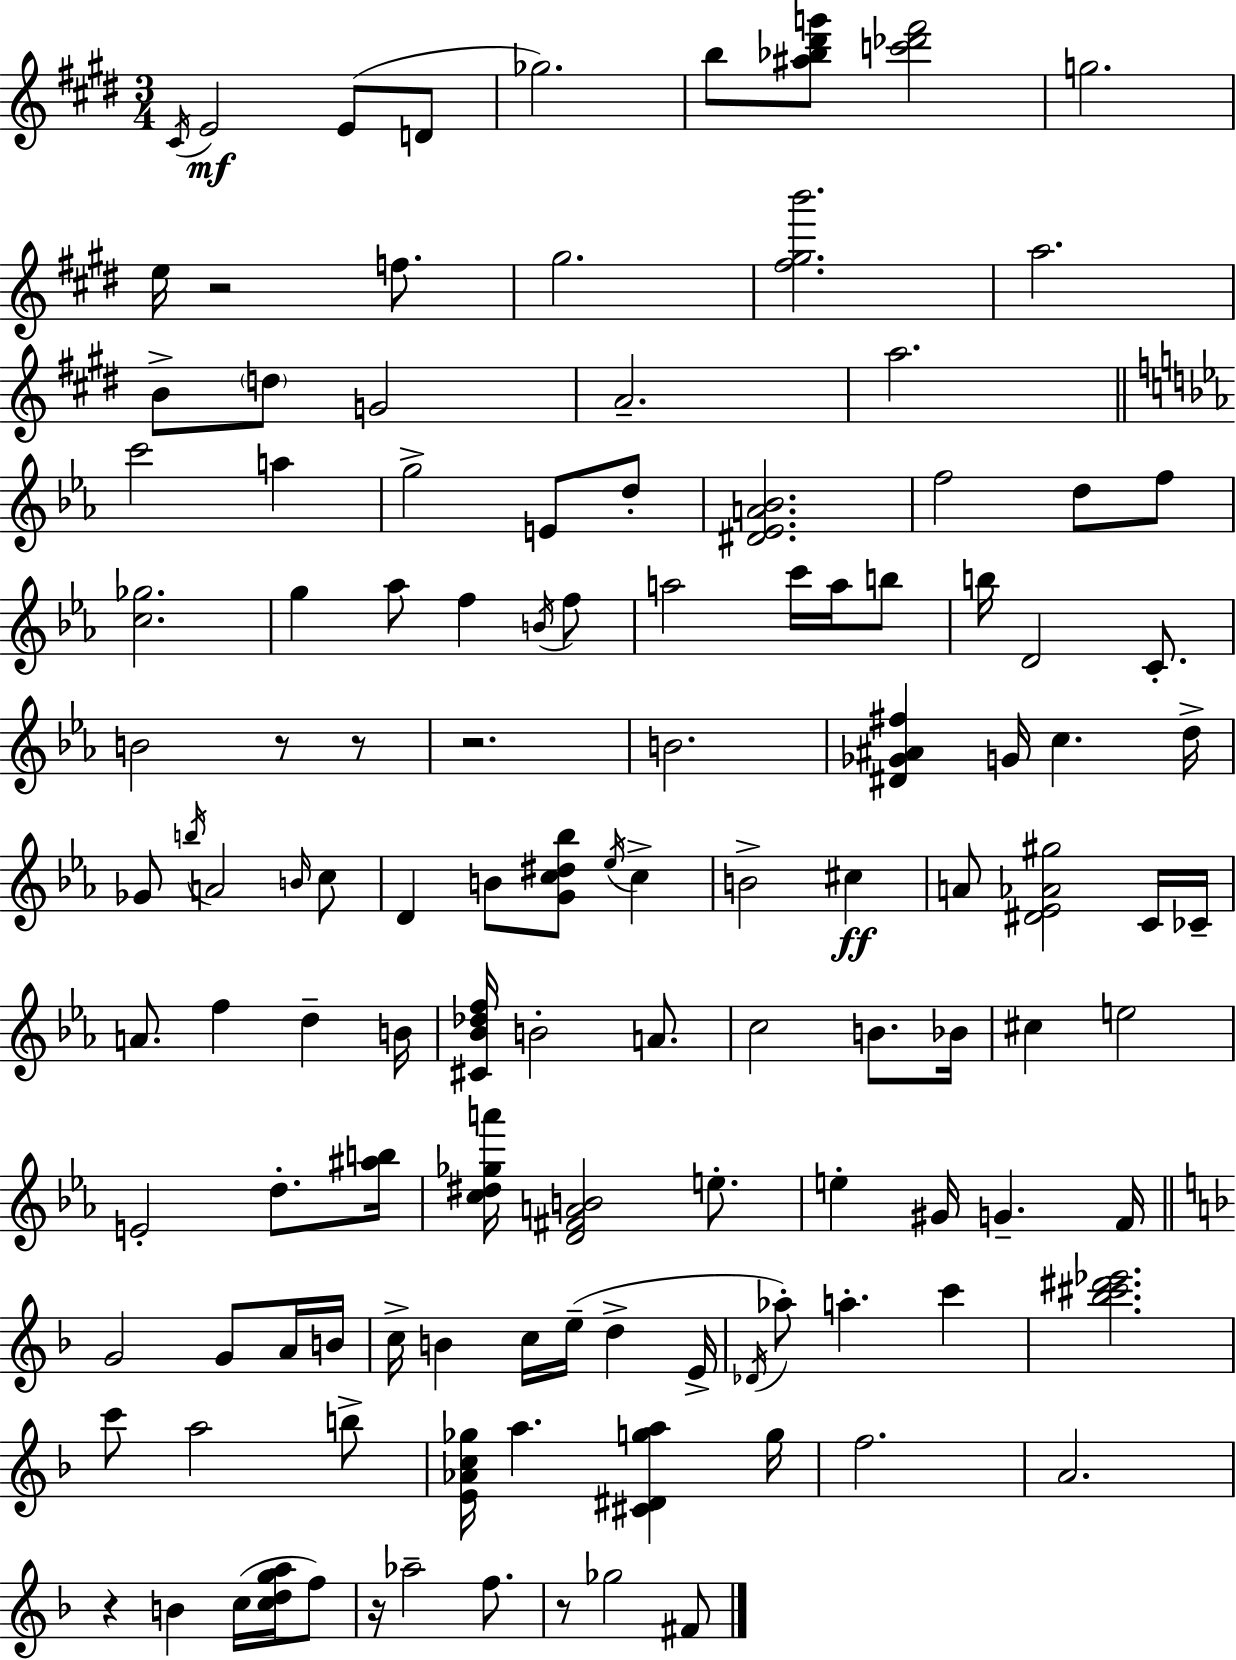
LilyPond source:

{
  \clef treble
  \numericTimeSignature
  \time 3/4
  \key e \major
  \acciaccatura { cis'16 }\mf e'2 e'8( d'8 | ges''2.) | b''8 <ais'' bes'' dis''' g'''>8 <c''' des''' fis'''>2 | g''2. | \break e''16 r2 f''8. | gis''2. | <fis'' gis'' b'''>2. | a''2. | \break b'8-> \parenthesize d''8 g'2 | a'2.-- | a''2. | \bar "||" \break \key ees \major c'''2 a''4 | g''2-> e'8 d''8-. | <dis' ees' a' bes'>2. | f''2 d''8 f''8 | \break <c'' ges''>2. | g''4 aes''8 f''4 \acciaccatura { b'16 } f''8 | a''2 c'''16 a''16 b''8 | b''16 d'2 c'8.-. | \break b'2 r8 r8 | r2. | b'2. | <dis' ges' ais' fis''>4 g'16 c''4. d''16-> | \break ges'8 \acciaccatura { b''16 } a'2 \grace { b'16 } c''8 | d'4 b'8 <g' c'' dis'' bes''>8 \acciaccatura { ees''16 } c''4-> | b'2-> cis''4\ff | a'8 <dis' ees' aes' gis''>2 c'16 ces'16-- | \break a'8. f''4 d''4-- b'16 | <cis' bes' des'' f''>16 b'2-. a'8. | c''2 b'8. bes'16 | cis''4 e''2 | \break e'2-. d''8.-. <ais'' b''>16 | <c'' dis'' ges'' a'''>16 <d' fis' a' b'>2 e''8.-. | e''4-. gis'16 g'4.-- f'16 | \bar "||" \break \key f \major g'2 g'8 a'16 b'16 | c''16-> b'4 c''16 e''16--( d''4-> e'16-> | \acciaccatura { des'16 } aes''8-.) a''4.-. c'''4 | <bes'' cis''' dis''' ees'''>2. | \break c'''8 a''2 b''8-> | <e' aes' c'' ges''>16 a''4. <cis' dis' g'' a''>4 g''16 | f''2. | a'2. | \break r4 b'4 c''16( <c'' d'' g'' a''>16 f''8) | r16 aes''2-- f''8. | r8 ges''2 fis'8 | \bar "|."
}